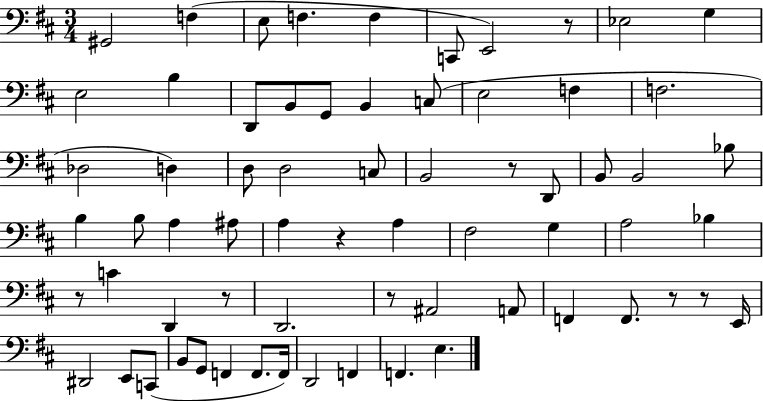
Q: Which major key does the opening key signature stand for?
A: D major